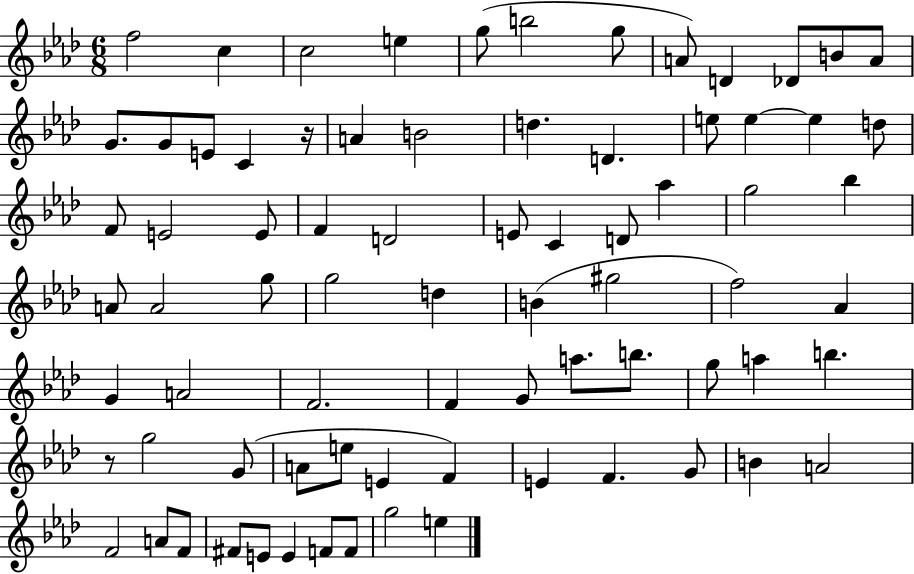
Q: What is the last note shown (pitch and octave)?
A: E5